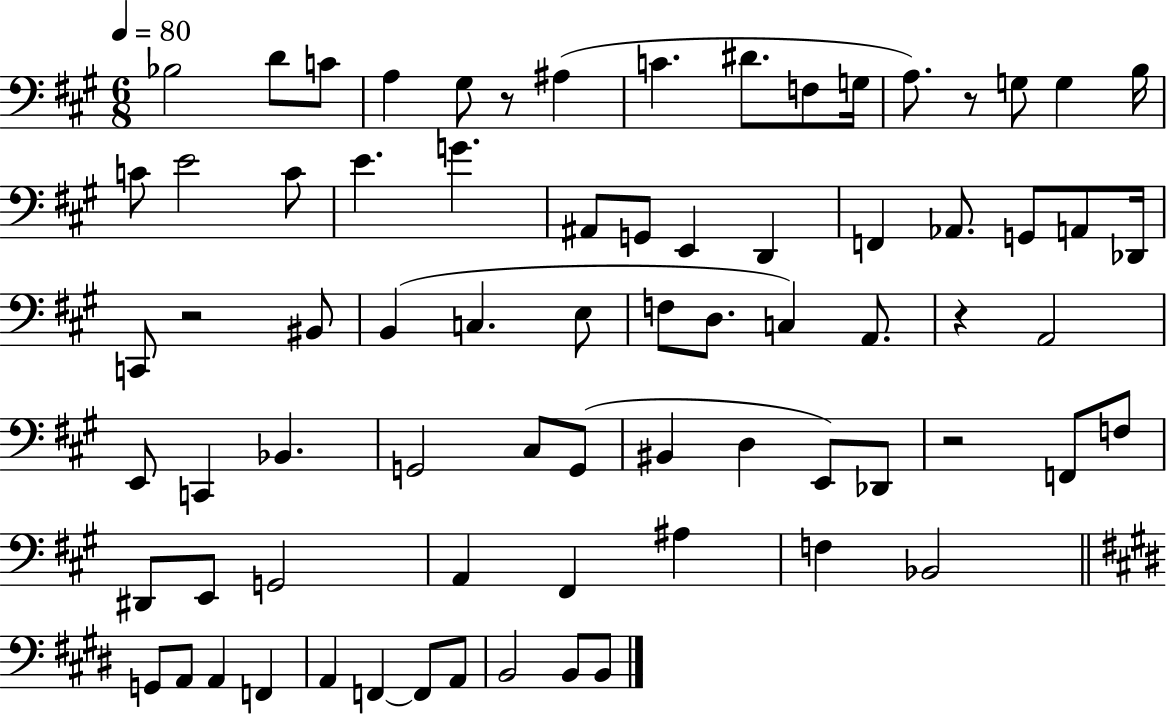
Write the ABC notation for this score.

X:1
T:
M:6/8
L:1/8
Q:1/4=80
K:A clef=bass
_B,4 D =C | A,2 G, z (^A,2 | =C3 ^D3/2 =F, =G,/2 | A,3/2) z =G, =G,2 B,/2 |
=C E4 =C | E3 =G3 | ^A,, =G,, E,,2 D,,2 | =F,,2 _A,,3/2 =G,, =A,, _D,,/2 |
=C,, z4 ^B,, | (B,,2 =C,3 E, | =F, D,3/2 =C,2) A,,3/2 | z2 A,,4 |
E,, =C,,2 _B,,3 | =G,,4 C, (=G,, | ^B,,2 D,2 E,,) _D,, | z4 =F,, =F, |
^D,, E,, =G,,4 | A,,2 F,,2 ^A,2 | =F,2 _B,,4 ||
K:E clef=bass
=G,, A,, A,,2 =F,,2 | A,,2 =F,,2- =F,, A,, | B,,4 B,, B,, |]